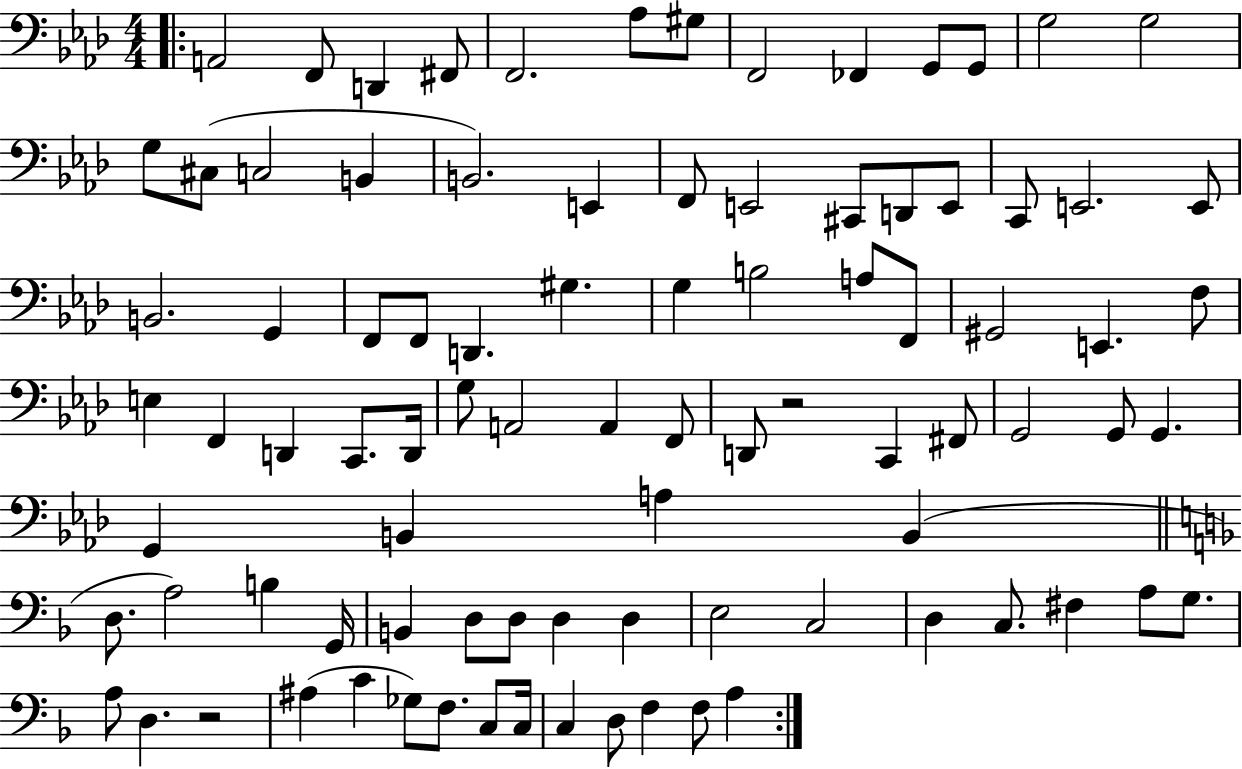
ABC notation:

X:1
T:
M:4/4
L:1/8
K:Ab clef=bass
|: =A,,4 F,, =D,,2 ^F,, | F,,6 A, ^G, | F,,4 _F,,2 G,, G,, | G,4 G,4 |
G, (^C, =C,4 =B,,2 | =B,,6) =E,,2 | F,, =E,,4 ^C,, =D,, =E,, | C,, =E,,6 =E,, |
=B,,6 G,,2 | F,, F,, =D,,3 ^G,3 | G,2 =B,4 =A, F,, | ^G,,4 =E,,3 F, |
=E,2 F,,2 =D,,2 C,,3/2 =D,,/2 | G, =A,,4 =A,,2 F,, | =D,, z4 C,,2 ^F,, | G,,4 G,, G,,3 |
G,,2 =B,,2 =A,2 (=B,,2 ||
K:F clef=bass
D,3/2 A,4) =B,2 G,,/2 | =B,,2 D, D, D,2 D,2 | E,4 C,4 | D,2 C,3/2 ^F,2 A, G,3/2 |
A, D,3 z4 | (^A,2 C2 _G,) F,3/2 C, C,/2 | C,2 D, F,2 F, A,2 :|